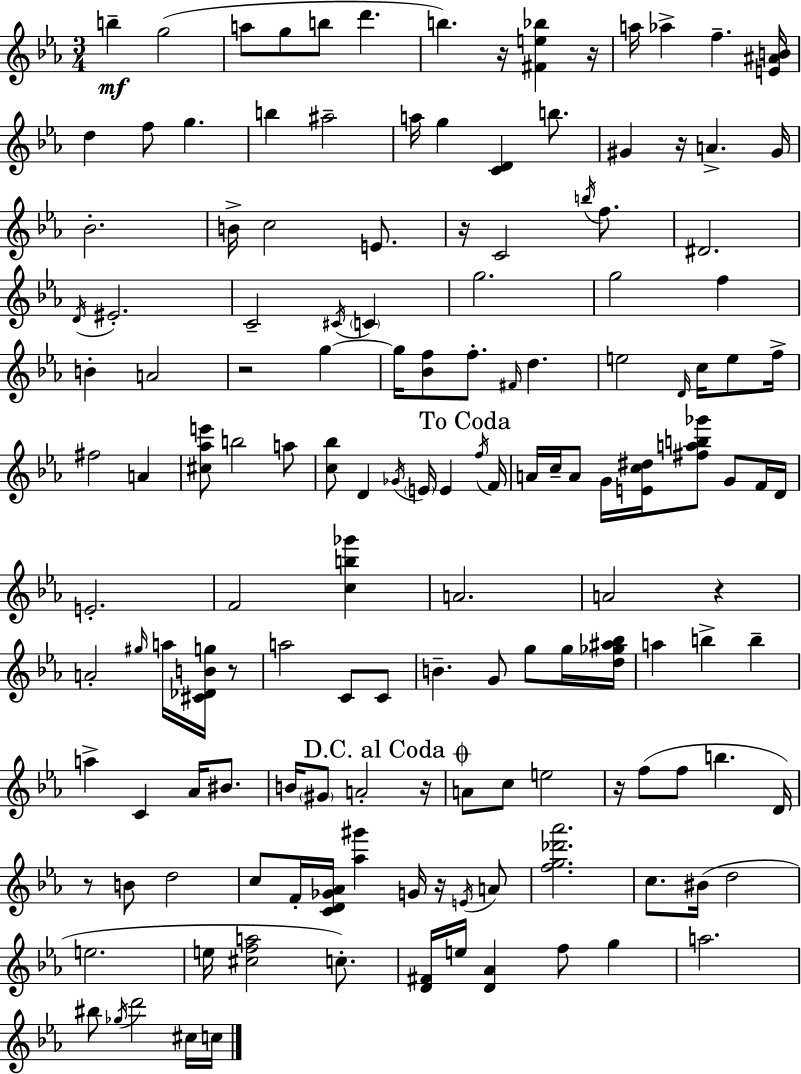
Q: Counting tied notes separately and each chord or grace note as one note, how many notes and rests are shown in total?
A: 147